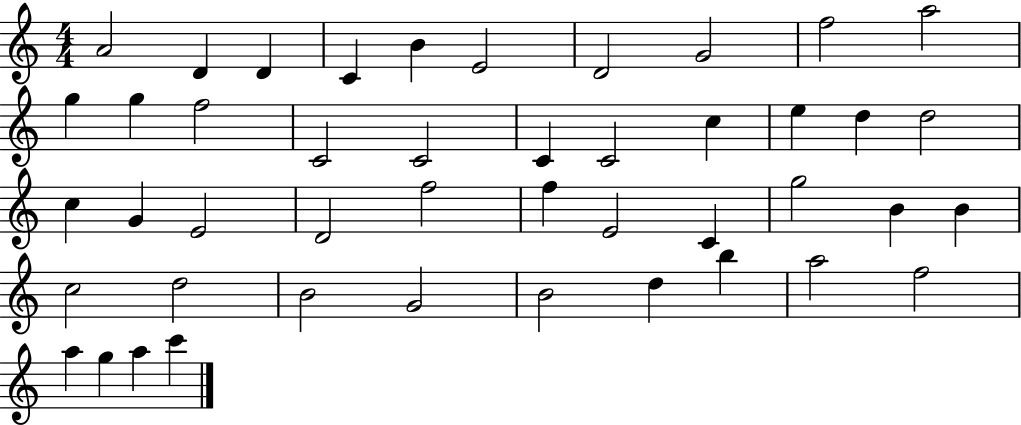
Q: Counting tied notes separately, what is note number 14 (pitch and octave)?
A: C4